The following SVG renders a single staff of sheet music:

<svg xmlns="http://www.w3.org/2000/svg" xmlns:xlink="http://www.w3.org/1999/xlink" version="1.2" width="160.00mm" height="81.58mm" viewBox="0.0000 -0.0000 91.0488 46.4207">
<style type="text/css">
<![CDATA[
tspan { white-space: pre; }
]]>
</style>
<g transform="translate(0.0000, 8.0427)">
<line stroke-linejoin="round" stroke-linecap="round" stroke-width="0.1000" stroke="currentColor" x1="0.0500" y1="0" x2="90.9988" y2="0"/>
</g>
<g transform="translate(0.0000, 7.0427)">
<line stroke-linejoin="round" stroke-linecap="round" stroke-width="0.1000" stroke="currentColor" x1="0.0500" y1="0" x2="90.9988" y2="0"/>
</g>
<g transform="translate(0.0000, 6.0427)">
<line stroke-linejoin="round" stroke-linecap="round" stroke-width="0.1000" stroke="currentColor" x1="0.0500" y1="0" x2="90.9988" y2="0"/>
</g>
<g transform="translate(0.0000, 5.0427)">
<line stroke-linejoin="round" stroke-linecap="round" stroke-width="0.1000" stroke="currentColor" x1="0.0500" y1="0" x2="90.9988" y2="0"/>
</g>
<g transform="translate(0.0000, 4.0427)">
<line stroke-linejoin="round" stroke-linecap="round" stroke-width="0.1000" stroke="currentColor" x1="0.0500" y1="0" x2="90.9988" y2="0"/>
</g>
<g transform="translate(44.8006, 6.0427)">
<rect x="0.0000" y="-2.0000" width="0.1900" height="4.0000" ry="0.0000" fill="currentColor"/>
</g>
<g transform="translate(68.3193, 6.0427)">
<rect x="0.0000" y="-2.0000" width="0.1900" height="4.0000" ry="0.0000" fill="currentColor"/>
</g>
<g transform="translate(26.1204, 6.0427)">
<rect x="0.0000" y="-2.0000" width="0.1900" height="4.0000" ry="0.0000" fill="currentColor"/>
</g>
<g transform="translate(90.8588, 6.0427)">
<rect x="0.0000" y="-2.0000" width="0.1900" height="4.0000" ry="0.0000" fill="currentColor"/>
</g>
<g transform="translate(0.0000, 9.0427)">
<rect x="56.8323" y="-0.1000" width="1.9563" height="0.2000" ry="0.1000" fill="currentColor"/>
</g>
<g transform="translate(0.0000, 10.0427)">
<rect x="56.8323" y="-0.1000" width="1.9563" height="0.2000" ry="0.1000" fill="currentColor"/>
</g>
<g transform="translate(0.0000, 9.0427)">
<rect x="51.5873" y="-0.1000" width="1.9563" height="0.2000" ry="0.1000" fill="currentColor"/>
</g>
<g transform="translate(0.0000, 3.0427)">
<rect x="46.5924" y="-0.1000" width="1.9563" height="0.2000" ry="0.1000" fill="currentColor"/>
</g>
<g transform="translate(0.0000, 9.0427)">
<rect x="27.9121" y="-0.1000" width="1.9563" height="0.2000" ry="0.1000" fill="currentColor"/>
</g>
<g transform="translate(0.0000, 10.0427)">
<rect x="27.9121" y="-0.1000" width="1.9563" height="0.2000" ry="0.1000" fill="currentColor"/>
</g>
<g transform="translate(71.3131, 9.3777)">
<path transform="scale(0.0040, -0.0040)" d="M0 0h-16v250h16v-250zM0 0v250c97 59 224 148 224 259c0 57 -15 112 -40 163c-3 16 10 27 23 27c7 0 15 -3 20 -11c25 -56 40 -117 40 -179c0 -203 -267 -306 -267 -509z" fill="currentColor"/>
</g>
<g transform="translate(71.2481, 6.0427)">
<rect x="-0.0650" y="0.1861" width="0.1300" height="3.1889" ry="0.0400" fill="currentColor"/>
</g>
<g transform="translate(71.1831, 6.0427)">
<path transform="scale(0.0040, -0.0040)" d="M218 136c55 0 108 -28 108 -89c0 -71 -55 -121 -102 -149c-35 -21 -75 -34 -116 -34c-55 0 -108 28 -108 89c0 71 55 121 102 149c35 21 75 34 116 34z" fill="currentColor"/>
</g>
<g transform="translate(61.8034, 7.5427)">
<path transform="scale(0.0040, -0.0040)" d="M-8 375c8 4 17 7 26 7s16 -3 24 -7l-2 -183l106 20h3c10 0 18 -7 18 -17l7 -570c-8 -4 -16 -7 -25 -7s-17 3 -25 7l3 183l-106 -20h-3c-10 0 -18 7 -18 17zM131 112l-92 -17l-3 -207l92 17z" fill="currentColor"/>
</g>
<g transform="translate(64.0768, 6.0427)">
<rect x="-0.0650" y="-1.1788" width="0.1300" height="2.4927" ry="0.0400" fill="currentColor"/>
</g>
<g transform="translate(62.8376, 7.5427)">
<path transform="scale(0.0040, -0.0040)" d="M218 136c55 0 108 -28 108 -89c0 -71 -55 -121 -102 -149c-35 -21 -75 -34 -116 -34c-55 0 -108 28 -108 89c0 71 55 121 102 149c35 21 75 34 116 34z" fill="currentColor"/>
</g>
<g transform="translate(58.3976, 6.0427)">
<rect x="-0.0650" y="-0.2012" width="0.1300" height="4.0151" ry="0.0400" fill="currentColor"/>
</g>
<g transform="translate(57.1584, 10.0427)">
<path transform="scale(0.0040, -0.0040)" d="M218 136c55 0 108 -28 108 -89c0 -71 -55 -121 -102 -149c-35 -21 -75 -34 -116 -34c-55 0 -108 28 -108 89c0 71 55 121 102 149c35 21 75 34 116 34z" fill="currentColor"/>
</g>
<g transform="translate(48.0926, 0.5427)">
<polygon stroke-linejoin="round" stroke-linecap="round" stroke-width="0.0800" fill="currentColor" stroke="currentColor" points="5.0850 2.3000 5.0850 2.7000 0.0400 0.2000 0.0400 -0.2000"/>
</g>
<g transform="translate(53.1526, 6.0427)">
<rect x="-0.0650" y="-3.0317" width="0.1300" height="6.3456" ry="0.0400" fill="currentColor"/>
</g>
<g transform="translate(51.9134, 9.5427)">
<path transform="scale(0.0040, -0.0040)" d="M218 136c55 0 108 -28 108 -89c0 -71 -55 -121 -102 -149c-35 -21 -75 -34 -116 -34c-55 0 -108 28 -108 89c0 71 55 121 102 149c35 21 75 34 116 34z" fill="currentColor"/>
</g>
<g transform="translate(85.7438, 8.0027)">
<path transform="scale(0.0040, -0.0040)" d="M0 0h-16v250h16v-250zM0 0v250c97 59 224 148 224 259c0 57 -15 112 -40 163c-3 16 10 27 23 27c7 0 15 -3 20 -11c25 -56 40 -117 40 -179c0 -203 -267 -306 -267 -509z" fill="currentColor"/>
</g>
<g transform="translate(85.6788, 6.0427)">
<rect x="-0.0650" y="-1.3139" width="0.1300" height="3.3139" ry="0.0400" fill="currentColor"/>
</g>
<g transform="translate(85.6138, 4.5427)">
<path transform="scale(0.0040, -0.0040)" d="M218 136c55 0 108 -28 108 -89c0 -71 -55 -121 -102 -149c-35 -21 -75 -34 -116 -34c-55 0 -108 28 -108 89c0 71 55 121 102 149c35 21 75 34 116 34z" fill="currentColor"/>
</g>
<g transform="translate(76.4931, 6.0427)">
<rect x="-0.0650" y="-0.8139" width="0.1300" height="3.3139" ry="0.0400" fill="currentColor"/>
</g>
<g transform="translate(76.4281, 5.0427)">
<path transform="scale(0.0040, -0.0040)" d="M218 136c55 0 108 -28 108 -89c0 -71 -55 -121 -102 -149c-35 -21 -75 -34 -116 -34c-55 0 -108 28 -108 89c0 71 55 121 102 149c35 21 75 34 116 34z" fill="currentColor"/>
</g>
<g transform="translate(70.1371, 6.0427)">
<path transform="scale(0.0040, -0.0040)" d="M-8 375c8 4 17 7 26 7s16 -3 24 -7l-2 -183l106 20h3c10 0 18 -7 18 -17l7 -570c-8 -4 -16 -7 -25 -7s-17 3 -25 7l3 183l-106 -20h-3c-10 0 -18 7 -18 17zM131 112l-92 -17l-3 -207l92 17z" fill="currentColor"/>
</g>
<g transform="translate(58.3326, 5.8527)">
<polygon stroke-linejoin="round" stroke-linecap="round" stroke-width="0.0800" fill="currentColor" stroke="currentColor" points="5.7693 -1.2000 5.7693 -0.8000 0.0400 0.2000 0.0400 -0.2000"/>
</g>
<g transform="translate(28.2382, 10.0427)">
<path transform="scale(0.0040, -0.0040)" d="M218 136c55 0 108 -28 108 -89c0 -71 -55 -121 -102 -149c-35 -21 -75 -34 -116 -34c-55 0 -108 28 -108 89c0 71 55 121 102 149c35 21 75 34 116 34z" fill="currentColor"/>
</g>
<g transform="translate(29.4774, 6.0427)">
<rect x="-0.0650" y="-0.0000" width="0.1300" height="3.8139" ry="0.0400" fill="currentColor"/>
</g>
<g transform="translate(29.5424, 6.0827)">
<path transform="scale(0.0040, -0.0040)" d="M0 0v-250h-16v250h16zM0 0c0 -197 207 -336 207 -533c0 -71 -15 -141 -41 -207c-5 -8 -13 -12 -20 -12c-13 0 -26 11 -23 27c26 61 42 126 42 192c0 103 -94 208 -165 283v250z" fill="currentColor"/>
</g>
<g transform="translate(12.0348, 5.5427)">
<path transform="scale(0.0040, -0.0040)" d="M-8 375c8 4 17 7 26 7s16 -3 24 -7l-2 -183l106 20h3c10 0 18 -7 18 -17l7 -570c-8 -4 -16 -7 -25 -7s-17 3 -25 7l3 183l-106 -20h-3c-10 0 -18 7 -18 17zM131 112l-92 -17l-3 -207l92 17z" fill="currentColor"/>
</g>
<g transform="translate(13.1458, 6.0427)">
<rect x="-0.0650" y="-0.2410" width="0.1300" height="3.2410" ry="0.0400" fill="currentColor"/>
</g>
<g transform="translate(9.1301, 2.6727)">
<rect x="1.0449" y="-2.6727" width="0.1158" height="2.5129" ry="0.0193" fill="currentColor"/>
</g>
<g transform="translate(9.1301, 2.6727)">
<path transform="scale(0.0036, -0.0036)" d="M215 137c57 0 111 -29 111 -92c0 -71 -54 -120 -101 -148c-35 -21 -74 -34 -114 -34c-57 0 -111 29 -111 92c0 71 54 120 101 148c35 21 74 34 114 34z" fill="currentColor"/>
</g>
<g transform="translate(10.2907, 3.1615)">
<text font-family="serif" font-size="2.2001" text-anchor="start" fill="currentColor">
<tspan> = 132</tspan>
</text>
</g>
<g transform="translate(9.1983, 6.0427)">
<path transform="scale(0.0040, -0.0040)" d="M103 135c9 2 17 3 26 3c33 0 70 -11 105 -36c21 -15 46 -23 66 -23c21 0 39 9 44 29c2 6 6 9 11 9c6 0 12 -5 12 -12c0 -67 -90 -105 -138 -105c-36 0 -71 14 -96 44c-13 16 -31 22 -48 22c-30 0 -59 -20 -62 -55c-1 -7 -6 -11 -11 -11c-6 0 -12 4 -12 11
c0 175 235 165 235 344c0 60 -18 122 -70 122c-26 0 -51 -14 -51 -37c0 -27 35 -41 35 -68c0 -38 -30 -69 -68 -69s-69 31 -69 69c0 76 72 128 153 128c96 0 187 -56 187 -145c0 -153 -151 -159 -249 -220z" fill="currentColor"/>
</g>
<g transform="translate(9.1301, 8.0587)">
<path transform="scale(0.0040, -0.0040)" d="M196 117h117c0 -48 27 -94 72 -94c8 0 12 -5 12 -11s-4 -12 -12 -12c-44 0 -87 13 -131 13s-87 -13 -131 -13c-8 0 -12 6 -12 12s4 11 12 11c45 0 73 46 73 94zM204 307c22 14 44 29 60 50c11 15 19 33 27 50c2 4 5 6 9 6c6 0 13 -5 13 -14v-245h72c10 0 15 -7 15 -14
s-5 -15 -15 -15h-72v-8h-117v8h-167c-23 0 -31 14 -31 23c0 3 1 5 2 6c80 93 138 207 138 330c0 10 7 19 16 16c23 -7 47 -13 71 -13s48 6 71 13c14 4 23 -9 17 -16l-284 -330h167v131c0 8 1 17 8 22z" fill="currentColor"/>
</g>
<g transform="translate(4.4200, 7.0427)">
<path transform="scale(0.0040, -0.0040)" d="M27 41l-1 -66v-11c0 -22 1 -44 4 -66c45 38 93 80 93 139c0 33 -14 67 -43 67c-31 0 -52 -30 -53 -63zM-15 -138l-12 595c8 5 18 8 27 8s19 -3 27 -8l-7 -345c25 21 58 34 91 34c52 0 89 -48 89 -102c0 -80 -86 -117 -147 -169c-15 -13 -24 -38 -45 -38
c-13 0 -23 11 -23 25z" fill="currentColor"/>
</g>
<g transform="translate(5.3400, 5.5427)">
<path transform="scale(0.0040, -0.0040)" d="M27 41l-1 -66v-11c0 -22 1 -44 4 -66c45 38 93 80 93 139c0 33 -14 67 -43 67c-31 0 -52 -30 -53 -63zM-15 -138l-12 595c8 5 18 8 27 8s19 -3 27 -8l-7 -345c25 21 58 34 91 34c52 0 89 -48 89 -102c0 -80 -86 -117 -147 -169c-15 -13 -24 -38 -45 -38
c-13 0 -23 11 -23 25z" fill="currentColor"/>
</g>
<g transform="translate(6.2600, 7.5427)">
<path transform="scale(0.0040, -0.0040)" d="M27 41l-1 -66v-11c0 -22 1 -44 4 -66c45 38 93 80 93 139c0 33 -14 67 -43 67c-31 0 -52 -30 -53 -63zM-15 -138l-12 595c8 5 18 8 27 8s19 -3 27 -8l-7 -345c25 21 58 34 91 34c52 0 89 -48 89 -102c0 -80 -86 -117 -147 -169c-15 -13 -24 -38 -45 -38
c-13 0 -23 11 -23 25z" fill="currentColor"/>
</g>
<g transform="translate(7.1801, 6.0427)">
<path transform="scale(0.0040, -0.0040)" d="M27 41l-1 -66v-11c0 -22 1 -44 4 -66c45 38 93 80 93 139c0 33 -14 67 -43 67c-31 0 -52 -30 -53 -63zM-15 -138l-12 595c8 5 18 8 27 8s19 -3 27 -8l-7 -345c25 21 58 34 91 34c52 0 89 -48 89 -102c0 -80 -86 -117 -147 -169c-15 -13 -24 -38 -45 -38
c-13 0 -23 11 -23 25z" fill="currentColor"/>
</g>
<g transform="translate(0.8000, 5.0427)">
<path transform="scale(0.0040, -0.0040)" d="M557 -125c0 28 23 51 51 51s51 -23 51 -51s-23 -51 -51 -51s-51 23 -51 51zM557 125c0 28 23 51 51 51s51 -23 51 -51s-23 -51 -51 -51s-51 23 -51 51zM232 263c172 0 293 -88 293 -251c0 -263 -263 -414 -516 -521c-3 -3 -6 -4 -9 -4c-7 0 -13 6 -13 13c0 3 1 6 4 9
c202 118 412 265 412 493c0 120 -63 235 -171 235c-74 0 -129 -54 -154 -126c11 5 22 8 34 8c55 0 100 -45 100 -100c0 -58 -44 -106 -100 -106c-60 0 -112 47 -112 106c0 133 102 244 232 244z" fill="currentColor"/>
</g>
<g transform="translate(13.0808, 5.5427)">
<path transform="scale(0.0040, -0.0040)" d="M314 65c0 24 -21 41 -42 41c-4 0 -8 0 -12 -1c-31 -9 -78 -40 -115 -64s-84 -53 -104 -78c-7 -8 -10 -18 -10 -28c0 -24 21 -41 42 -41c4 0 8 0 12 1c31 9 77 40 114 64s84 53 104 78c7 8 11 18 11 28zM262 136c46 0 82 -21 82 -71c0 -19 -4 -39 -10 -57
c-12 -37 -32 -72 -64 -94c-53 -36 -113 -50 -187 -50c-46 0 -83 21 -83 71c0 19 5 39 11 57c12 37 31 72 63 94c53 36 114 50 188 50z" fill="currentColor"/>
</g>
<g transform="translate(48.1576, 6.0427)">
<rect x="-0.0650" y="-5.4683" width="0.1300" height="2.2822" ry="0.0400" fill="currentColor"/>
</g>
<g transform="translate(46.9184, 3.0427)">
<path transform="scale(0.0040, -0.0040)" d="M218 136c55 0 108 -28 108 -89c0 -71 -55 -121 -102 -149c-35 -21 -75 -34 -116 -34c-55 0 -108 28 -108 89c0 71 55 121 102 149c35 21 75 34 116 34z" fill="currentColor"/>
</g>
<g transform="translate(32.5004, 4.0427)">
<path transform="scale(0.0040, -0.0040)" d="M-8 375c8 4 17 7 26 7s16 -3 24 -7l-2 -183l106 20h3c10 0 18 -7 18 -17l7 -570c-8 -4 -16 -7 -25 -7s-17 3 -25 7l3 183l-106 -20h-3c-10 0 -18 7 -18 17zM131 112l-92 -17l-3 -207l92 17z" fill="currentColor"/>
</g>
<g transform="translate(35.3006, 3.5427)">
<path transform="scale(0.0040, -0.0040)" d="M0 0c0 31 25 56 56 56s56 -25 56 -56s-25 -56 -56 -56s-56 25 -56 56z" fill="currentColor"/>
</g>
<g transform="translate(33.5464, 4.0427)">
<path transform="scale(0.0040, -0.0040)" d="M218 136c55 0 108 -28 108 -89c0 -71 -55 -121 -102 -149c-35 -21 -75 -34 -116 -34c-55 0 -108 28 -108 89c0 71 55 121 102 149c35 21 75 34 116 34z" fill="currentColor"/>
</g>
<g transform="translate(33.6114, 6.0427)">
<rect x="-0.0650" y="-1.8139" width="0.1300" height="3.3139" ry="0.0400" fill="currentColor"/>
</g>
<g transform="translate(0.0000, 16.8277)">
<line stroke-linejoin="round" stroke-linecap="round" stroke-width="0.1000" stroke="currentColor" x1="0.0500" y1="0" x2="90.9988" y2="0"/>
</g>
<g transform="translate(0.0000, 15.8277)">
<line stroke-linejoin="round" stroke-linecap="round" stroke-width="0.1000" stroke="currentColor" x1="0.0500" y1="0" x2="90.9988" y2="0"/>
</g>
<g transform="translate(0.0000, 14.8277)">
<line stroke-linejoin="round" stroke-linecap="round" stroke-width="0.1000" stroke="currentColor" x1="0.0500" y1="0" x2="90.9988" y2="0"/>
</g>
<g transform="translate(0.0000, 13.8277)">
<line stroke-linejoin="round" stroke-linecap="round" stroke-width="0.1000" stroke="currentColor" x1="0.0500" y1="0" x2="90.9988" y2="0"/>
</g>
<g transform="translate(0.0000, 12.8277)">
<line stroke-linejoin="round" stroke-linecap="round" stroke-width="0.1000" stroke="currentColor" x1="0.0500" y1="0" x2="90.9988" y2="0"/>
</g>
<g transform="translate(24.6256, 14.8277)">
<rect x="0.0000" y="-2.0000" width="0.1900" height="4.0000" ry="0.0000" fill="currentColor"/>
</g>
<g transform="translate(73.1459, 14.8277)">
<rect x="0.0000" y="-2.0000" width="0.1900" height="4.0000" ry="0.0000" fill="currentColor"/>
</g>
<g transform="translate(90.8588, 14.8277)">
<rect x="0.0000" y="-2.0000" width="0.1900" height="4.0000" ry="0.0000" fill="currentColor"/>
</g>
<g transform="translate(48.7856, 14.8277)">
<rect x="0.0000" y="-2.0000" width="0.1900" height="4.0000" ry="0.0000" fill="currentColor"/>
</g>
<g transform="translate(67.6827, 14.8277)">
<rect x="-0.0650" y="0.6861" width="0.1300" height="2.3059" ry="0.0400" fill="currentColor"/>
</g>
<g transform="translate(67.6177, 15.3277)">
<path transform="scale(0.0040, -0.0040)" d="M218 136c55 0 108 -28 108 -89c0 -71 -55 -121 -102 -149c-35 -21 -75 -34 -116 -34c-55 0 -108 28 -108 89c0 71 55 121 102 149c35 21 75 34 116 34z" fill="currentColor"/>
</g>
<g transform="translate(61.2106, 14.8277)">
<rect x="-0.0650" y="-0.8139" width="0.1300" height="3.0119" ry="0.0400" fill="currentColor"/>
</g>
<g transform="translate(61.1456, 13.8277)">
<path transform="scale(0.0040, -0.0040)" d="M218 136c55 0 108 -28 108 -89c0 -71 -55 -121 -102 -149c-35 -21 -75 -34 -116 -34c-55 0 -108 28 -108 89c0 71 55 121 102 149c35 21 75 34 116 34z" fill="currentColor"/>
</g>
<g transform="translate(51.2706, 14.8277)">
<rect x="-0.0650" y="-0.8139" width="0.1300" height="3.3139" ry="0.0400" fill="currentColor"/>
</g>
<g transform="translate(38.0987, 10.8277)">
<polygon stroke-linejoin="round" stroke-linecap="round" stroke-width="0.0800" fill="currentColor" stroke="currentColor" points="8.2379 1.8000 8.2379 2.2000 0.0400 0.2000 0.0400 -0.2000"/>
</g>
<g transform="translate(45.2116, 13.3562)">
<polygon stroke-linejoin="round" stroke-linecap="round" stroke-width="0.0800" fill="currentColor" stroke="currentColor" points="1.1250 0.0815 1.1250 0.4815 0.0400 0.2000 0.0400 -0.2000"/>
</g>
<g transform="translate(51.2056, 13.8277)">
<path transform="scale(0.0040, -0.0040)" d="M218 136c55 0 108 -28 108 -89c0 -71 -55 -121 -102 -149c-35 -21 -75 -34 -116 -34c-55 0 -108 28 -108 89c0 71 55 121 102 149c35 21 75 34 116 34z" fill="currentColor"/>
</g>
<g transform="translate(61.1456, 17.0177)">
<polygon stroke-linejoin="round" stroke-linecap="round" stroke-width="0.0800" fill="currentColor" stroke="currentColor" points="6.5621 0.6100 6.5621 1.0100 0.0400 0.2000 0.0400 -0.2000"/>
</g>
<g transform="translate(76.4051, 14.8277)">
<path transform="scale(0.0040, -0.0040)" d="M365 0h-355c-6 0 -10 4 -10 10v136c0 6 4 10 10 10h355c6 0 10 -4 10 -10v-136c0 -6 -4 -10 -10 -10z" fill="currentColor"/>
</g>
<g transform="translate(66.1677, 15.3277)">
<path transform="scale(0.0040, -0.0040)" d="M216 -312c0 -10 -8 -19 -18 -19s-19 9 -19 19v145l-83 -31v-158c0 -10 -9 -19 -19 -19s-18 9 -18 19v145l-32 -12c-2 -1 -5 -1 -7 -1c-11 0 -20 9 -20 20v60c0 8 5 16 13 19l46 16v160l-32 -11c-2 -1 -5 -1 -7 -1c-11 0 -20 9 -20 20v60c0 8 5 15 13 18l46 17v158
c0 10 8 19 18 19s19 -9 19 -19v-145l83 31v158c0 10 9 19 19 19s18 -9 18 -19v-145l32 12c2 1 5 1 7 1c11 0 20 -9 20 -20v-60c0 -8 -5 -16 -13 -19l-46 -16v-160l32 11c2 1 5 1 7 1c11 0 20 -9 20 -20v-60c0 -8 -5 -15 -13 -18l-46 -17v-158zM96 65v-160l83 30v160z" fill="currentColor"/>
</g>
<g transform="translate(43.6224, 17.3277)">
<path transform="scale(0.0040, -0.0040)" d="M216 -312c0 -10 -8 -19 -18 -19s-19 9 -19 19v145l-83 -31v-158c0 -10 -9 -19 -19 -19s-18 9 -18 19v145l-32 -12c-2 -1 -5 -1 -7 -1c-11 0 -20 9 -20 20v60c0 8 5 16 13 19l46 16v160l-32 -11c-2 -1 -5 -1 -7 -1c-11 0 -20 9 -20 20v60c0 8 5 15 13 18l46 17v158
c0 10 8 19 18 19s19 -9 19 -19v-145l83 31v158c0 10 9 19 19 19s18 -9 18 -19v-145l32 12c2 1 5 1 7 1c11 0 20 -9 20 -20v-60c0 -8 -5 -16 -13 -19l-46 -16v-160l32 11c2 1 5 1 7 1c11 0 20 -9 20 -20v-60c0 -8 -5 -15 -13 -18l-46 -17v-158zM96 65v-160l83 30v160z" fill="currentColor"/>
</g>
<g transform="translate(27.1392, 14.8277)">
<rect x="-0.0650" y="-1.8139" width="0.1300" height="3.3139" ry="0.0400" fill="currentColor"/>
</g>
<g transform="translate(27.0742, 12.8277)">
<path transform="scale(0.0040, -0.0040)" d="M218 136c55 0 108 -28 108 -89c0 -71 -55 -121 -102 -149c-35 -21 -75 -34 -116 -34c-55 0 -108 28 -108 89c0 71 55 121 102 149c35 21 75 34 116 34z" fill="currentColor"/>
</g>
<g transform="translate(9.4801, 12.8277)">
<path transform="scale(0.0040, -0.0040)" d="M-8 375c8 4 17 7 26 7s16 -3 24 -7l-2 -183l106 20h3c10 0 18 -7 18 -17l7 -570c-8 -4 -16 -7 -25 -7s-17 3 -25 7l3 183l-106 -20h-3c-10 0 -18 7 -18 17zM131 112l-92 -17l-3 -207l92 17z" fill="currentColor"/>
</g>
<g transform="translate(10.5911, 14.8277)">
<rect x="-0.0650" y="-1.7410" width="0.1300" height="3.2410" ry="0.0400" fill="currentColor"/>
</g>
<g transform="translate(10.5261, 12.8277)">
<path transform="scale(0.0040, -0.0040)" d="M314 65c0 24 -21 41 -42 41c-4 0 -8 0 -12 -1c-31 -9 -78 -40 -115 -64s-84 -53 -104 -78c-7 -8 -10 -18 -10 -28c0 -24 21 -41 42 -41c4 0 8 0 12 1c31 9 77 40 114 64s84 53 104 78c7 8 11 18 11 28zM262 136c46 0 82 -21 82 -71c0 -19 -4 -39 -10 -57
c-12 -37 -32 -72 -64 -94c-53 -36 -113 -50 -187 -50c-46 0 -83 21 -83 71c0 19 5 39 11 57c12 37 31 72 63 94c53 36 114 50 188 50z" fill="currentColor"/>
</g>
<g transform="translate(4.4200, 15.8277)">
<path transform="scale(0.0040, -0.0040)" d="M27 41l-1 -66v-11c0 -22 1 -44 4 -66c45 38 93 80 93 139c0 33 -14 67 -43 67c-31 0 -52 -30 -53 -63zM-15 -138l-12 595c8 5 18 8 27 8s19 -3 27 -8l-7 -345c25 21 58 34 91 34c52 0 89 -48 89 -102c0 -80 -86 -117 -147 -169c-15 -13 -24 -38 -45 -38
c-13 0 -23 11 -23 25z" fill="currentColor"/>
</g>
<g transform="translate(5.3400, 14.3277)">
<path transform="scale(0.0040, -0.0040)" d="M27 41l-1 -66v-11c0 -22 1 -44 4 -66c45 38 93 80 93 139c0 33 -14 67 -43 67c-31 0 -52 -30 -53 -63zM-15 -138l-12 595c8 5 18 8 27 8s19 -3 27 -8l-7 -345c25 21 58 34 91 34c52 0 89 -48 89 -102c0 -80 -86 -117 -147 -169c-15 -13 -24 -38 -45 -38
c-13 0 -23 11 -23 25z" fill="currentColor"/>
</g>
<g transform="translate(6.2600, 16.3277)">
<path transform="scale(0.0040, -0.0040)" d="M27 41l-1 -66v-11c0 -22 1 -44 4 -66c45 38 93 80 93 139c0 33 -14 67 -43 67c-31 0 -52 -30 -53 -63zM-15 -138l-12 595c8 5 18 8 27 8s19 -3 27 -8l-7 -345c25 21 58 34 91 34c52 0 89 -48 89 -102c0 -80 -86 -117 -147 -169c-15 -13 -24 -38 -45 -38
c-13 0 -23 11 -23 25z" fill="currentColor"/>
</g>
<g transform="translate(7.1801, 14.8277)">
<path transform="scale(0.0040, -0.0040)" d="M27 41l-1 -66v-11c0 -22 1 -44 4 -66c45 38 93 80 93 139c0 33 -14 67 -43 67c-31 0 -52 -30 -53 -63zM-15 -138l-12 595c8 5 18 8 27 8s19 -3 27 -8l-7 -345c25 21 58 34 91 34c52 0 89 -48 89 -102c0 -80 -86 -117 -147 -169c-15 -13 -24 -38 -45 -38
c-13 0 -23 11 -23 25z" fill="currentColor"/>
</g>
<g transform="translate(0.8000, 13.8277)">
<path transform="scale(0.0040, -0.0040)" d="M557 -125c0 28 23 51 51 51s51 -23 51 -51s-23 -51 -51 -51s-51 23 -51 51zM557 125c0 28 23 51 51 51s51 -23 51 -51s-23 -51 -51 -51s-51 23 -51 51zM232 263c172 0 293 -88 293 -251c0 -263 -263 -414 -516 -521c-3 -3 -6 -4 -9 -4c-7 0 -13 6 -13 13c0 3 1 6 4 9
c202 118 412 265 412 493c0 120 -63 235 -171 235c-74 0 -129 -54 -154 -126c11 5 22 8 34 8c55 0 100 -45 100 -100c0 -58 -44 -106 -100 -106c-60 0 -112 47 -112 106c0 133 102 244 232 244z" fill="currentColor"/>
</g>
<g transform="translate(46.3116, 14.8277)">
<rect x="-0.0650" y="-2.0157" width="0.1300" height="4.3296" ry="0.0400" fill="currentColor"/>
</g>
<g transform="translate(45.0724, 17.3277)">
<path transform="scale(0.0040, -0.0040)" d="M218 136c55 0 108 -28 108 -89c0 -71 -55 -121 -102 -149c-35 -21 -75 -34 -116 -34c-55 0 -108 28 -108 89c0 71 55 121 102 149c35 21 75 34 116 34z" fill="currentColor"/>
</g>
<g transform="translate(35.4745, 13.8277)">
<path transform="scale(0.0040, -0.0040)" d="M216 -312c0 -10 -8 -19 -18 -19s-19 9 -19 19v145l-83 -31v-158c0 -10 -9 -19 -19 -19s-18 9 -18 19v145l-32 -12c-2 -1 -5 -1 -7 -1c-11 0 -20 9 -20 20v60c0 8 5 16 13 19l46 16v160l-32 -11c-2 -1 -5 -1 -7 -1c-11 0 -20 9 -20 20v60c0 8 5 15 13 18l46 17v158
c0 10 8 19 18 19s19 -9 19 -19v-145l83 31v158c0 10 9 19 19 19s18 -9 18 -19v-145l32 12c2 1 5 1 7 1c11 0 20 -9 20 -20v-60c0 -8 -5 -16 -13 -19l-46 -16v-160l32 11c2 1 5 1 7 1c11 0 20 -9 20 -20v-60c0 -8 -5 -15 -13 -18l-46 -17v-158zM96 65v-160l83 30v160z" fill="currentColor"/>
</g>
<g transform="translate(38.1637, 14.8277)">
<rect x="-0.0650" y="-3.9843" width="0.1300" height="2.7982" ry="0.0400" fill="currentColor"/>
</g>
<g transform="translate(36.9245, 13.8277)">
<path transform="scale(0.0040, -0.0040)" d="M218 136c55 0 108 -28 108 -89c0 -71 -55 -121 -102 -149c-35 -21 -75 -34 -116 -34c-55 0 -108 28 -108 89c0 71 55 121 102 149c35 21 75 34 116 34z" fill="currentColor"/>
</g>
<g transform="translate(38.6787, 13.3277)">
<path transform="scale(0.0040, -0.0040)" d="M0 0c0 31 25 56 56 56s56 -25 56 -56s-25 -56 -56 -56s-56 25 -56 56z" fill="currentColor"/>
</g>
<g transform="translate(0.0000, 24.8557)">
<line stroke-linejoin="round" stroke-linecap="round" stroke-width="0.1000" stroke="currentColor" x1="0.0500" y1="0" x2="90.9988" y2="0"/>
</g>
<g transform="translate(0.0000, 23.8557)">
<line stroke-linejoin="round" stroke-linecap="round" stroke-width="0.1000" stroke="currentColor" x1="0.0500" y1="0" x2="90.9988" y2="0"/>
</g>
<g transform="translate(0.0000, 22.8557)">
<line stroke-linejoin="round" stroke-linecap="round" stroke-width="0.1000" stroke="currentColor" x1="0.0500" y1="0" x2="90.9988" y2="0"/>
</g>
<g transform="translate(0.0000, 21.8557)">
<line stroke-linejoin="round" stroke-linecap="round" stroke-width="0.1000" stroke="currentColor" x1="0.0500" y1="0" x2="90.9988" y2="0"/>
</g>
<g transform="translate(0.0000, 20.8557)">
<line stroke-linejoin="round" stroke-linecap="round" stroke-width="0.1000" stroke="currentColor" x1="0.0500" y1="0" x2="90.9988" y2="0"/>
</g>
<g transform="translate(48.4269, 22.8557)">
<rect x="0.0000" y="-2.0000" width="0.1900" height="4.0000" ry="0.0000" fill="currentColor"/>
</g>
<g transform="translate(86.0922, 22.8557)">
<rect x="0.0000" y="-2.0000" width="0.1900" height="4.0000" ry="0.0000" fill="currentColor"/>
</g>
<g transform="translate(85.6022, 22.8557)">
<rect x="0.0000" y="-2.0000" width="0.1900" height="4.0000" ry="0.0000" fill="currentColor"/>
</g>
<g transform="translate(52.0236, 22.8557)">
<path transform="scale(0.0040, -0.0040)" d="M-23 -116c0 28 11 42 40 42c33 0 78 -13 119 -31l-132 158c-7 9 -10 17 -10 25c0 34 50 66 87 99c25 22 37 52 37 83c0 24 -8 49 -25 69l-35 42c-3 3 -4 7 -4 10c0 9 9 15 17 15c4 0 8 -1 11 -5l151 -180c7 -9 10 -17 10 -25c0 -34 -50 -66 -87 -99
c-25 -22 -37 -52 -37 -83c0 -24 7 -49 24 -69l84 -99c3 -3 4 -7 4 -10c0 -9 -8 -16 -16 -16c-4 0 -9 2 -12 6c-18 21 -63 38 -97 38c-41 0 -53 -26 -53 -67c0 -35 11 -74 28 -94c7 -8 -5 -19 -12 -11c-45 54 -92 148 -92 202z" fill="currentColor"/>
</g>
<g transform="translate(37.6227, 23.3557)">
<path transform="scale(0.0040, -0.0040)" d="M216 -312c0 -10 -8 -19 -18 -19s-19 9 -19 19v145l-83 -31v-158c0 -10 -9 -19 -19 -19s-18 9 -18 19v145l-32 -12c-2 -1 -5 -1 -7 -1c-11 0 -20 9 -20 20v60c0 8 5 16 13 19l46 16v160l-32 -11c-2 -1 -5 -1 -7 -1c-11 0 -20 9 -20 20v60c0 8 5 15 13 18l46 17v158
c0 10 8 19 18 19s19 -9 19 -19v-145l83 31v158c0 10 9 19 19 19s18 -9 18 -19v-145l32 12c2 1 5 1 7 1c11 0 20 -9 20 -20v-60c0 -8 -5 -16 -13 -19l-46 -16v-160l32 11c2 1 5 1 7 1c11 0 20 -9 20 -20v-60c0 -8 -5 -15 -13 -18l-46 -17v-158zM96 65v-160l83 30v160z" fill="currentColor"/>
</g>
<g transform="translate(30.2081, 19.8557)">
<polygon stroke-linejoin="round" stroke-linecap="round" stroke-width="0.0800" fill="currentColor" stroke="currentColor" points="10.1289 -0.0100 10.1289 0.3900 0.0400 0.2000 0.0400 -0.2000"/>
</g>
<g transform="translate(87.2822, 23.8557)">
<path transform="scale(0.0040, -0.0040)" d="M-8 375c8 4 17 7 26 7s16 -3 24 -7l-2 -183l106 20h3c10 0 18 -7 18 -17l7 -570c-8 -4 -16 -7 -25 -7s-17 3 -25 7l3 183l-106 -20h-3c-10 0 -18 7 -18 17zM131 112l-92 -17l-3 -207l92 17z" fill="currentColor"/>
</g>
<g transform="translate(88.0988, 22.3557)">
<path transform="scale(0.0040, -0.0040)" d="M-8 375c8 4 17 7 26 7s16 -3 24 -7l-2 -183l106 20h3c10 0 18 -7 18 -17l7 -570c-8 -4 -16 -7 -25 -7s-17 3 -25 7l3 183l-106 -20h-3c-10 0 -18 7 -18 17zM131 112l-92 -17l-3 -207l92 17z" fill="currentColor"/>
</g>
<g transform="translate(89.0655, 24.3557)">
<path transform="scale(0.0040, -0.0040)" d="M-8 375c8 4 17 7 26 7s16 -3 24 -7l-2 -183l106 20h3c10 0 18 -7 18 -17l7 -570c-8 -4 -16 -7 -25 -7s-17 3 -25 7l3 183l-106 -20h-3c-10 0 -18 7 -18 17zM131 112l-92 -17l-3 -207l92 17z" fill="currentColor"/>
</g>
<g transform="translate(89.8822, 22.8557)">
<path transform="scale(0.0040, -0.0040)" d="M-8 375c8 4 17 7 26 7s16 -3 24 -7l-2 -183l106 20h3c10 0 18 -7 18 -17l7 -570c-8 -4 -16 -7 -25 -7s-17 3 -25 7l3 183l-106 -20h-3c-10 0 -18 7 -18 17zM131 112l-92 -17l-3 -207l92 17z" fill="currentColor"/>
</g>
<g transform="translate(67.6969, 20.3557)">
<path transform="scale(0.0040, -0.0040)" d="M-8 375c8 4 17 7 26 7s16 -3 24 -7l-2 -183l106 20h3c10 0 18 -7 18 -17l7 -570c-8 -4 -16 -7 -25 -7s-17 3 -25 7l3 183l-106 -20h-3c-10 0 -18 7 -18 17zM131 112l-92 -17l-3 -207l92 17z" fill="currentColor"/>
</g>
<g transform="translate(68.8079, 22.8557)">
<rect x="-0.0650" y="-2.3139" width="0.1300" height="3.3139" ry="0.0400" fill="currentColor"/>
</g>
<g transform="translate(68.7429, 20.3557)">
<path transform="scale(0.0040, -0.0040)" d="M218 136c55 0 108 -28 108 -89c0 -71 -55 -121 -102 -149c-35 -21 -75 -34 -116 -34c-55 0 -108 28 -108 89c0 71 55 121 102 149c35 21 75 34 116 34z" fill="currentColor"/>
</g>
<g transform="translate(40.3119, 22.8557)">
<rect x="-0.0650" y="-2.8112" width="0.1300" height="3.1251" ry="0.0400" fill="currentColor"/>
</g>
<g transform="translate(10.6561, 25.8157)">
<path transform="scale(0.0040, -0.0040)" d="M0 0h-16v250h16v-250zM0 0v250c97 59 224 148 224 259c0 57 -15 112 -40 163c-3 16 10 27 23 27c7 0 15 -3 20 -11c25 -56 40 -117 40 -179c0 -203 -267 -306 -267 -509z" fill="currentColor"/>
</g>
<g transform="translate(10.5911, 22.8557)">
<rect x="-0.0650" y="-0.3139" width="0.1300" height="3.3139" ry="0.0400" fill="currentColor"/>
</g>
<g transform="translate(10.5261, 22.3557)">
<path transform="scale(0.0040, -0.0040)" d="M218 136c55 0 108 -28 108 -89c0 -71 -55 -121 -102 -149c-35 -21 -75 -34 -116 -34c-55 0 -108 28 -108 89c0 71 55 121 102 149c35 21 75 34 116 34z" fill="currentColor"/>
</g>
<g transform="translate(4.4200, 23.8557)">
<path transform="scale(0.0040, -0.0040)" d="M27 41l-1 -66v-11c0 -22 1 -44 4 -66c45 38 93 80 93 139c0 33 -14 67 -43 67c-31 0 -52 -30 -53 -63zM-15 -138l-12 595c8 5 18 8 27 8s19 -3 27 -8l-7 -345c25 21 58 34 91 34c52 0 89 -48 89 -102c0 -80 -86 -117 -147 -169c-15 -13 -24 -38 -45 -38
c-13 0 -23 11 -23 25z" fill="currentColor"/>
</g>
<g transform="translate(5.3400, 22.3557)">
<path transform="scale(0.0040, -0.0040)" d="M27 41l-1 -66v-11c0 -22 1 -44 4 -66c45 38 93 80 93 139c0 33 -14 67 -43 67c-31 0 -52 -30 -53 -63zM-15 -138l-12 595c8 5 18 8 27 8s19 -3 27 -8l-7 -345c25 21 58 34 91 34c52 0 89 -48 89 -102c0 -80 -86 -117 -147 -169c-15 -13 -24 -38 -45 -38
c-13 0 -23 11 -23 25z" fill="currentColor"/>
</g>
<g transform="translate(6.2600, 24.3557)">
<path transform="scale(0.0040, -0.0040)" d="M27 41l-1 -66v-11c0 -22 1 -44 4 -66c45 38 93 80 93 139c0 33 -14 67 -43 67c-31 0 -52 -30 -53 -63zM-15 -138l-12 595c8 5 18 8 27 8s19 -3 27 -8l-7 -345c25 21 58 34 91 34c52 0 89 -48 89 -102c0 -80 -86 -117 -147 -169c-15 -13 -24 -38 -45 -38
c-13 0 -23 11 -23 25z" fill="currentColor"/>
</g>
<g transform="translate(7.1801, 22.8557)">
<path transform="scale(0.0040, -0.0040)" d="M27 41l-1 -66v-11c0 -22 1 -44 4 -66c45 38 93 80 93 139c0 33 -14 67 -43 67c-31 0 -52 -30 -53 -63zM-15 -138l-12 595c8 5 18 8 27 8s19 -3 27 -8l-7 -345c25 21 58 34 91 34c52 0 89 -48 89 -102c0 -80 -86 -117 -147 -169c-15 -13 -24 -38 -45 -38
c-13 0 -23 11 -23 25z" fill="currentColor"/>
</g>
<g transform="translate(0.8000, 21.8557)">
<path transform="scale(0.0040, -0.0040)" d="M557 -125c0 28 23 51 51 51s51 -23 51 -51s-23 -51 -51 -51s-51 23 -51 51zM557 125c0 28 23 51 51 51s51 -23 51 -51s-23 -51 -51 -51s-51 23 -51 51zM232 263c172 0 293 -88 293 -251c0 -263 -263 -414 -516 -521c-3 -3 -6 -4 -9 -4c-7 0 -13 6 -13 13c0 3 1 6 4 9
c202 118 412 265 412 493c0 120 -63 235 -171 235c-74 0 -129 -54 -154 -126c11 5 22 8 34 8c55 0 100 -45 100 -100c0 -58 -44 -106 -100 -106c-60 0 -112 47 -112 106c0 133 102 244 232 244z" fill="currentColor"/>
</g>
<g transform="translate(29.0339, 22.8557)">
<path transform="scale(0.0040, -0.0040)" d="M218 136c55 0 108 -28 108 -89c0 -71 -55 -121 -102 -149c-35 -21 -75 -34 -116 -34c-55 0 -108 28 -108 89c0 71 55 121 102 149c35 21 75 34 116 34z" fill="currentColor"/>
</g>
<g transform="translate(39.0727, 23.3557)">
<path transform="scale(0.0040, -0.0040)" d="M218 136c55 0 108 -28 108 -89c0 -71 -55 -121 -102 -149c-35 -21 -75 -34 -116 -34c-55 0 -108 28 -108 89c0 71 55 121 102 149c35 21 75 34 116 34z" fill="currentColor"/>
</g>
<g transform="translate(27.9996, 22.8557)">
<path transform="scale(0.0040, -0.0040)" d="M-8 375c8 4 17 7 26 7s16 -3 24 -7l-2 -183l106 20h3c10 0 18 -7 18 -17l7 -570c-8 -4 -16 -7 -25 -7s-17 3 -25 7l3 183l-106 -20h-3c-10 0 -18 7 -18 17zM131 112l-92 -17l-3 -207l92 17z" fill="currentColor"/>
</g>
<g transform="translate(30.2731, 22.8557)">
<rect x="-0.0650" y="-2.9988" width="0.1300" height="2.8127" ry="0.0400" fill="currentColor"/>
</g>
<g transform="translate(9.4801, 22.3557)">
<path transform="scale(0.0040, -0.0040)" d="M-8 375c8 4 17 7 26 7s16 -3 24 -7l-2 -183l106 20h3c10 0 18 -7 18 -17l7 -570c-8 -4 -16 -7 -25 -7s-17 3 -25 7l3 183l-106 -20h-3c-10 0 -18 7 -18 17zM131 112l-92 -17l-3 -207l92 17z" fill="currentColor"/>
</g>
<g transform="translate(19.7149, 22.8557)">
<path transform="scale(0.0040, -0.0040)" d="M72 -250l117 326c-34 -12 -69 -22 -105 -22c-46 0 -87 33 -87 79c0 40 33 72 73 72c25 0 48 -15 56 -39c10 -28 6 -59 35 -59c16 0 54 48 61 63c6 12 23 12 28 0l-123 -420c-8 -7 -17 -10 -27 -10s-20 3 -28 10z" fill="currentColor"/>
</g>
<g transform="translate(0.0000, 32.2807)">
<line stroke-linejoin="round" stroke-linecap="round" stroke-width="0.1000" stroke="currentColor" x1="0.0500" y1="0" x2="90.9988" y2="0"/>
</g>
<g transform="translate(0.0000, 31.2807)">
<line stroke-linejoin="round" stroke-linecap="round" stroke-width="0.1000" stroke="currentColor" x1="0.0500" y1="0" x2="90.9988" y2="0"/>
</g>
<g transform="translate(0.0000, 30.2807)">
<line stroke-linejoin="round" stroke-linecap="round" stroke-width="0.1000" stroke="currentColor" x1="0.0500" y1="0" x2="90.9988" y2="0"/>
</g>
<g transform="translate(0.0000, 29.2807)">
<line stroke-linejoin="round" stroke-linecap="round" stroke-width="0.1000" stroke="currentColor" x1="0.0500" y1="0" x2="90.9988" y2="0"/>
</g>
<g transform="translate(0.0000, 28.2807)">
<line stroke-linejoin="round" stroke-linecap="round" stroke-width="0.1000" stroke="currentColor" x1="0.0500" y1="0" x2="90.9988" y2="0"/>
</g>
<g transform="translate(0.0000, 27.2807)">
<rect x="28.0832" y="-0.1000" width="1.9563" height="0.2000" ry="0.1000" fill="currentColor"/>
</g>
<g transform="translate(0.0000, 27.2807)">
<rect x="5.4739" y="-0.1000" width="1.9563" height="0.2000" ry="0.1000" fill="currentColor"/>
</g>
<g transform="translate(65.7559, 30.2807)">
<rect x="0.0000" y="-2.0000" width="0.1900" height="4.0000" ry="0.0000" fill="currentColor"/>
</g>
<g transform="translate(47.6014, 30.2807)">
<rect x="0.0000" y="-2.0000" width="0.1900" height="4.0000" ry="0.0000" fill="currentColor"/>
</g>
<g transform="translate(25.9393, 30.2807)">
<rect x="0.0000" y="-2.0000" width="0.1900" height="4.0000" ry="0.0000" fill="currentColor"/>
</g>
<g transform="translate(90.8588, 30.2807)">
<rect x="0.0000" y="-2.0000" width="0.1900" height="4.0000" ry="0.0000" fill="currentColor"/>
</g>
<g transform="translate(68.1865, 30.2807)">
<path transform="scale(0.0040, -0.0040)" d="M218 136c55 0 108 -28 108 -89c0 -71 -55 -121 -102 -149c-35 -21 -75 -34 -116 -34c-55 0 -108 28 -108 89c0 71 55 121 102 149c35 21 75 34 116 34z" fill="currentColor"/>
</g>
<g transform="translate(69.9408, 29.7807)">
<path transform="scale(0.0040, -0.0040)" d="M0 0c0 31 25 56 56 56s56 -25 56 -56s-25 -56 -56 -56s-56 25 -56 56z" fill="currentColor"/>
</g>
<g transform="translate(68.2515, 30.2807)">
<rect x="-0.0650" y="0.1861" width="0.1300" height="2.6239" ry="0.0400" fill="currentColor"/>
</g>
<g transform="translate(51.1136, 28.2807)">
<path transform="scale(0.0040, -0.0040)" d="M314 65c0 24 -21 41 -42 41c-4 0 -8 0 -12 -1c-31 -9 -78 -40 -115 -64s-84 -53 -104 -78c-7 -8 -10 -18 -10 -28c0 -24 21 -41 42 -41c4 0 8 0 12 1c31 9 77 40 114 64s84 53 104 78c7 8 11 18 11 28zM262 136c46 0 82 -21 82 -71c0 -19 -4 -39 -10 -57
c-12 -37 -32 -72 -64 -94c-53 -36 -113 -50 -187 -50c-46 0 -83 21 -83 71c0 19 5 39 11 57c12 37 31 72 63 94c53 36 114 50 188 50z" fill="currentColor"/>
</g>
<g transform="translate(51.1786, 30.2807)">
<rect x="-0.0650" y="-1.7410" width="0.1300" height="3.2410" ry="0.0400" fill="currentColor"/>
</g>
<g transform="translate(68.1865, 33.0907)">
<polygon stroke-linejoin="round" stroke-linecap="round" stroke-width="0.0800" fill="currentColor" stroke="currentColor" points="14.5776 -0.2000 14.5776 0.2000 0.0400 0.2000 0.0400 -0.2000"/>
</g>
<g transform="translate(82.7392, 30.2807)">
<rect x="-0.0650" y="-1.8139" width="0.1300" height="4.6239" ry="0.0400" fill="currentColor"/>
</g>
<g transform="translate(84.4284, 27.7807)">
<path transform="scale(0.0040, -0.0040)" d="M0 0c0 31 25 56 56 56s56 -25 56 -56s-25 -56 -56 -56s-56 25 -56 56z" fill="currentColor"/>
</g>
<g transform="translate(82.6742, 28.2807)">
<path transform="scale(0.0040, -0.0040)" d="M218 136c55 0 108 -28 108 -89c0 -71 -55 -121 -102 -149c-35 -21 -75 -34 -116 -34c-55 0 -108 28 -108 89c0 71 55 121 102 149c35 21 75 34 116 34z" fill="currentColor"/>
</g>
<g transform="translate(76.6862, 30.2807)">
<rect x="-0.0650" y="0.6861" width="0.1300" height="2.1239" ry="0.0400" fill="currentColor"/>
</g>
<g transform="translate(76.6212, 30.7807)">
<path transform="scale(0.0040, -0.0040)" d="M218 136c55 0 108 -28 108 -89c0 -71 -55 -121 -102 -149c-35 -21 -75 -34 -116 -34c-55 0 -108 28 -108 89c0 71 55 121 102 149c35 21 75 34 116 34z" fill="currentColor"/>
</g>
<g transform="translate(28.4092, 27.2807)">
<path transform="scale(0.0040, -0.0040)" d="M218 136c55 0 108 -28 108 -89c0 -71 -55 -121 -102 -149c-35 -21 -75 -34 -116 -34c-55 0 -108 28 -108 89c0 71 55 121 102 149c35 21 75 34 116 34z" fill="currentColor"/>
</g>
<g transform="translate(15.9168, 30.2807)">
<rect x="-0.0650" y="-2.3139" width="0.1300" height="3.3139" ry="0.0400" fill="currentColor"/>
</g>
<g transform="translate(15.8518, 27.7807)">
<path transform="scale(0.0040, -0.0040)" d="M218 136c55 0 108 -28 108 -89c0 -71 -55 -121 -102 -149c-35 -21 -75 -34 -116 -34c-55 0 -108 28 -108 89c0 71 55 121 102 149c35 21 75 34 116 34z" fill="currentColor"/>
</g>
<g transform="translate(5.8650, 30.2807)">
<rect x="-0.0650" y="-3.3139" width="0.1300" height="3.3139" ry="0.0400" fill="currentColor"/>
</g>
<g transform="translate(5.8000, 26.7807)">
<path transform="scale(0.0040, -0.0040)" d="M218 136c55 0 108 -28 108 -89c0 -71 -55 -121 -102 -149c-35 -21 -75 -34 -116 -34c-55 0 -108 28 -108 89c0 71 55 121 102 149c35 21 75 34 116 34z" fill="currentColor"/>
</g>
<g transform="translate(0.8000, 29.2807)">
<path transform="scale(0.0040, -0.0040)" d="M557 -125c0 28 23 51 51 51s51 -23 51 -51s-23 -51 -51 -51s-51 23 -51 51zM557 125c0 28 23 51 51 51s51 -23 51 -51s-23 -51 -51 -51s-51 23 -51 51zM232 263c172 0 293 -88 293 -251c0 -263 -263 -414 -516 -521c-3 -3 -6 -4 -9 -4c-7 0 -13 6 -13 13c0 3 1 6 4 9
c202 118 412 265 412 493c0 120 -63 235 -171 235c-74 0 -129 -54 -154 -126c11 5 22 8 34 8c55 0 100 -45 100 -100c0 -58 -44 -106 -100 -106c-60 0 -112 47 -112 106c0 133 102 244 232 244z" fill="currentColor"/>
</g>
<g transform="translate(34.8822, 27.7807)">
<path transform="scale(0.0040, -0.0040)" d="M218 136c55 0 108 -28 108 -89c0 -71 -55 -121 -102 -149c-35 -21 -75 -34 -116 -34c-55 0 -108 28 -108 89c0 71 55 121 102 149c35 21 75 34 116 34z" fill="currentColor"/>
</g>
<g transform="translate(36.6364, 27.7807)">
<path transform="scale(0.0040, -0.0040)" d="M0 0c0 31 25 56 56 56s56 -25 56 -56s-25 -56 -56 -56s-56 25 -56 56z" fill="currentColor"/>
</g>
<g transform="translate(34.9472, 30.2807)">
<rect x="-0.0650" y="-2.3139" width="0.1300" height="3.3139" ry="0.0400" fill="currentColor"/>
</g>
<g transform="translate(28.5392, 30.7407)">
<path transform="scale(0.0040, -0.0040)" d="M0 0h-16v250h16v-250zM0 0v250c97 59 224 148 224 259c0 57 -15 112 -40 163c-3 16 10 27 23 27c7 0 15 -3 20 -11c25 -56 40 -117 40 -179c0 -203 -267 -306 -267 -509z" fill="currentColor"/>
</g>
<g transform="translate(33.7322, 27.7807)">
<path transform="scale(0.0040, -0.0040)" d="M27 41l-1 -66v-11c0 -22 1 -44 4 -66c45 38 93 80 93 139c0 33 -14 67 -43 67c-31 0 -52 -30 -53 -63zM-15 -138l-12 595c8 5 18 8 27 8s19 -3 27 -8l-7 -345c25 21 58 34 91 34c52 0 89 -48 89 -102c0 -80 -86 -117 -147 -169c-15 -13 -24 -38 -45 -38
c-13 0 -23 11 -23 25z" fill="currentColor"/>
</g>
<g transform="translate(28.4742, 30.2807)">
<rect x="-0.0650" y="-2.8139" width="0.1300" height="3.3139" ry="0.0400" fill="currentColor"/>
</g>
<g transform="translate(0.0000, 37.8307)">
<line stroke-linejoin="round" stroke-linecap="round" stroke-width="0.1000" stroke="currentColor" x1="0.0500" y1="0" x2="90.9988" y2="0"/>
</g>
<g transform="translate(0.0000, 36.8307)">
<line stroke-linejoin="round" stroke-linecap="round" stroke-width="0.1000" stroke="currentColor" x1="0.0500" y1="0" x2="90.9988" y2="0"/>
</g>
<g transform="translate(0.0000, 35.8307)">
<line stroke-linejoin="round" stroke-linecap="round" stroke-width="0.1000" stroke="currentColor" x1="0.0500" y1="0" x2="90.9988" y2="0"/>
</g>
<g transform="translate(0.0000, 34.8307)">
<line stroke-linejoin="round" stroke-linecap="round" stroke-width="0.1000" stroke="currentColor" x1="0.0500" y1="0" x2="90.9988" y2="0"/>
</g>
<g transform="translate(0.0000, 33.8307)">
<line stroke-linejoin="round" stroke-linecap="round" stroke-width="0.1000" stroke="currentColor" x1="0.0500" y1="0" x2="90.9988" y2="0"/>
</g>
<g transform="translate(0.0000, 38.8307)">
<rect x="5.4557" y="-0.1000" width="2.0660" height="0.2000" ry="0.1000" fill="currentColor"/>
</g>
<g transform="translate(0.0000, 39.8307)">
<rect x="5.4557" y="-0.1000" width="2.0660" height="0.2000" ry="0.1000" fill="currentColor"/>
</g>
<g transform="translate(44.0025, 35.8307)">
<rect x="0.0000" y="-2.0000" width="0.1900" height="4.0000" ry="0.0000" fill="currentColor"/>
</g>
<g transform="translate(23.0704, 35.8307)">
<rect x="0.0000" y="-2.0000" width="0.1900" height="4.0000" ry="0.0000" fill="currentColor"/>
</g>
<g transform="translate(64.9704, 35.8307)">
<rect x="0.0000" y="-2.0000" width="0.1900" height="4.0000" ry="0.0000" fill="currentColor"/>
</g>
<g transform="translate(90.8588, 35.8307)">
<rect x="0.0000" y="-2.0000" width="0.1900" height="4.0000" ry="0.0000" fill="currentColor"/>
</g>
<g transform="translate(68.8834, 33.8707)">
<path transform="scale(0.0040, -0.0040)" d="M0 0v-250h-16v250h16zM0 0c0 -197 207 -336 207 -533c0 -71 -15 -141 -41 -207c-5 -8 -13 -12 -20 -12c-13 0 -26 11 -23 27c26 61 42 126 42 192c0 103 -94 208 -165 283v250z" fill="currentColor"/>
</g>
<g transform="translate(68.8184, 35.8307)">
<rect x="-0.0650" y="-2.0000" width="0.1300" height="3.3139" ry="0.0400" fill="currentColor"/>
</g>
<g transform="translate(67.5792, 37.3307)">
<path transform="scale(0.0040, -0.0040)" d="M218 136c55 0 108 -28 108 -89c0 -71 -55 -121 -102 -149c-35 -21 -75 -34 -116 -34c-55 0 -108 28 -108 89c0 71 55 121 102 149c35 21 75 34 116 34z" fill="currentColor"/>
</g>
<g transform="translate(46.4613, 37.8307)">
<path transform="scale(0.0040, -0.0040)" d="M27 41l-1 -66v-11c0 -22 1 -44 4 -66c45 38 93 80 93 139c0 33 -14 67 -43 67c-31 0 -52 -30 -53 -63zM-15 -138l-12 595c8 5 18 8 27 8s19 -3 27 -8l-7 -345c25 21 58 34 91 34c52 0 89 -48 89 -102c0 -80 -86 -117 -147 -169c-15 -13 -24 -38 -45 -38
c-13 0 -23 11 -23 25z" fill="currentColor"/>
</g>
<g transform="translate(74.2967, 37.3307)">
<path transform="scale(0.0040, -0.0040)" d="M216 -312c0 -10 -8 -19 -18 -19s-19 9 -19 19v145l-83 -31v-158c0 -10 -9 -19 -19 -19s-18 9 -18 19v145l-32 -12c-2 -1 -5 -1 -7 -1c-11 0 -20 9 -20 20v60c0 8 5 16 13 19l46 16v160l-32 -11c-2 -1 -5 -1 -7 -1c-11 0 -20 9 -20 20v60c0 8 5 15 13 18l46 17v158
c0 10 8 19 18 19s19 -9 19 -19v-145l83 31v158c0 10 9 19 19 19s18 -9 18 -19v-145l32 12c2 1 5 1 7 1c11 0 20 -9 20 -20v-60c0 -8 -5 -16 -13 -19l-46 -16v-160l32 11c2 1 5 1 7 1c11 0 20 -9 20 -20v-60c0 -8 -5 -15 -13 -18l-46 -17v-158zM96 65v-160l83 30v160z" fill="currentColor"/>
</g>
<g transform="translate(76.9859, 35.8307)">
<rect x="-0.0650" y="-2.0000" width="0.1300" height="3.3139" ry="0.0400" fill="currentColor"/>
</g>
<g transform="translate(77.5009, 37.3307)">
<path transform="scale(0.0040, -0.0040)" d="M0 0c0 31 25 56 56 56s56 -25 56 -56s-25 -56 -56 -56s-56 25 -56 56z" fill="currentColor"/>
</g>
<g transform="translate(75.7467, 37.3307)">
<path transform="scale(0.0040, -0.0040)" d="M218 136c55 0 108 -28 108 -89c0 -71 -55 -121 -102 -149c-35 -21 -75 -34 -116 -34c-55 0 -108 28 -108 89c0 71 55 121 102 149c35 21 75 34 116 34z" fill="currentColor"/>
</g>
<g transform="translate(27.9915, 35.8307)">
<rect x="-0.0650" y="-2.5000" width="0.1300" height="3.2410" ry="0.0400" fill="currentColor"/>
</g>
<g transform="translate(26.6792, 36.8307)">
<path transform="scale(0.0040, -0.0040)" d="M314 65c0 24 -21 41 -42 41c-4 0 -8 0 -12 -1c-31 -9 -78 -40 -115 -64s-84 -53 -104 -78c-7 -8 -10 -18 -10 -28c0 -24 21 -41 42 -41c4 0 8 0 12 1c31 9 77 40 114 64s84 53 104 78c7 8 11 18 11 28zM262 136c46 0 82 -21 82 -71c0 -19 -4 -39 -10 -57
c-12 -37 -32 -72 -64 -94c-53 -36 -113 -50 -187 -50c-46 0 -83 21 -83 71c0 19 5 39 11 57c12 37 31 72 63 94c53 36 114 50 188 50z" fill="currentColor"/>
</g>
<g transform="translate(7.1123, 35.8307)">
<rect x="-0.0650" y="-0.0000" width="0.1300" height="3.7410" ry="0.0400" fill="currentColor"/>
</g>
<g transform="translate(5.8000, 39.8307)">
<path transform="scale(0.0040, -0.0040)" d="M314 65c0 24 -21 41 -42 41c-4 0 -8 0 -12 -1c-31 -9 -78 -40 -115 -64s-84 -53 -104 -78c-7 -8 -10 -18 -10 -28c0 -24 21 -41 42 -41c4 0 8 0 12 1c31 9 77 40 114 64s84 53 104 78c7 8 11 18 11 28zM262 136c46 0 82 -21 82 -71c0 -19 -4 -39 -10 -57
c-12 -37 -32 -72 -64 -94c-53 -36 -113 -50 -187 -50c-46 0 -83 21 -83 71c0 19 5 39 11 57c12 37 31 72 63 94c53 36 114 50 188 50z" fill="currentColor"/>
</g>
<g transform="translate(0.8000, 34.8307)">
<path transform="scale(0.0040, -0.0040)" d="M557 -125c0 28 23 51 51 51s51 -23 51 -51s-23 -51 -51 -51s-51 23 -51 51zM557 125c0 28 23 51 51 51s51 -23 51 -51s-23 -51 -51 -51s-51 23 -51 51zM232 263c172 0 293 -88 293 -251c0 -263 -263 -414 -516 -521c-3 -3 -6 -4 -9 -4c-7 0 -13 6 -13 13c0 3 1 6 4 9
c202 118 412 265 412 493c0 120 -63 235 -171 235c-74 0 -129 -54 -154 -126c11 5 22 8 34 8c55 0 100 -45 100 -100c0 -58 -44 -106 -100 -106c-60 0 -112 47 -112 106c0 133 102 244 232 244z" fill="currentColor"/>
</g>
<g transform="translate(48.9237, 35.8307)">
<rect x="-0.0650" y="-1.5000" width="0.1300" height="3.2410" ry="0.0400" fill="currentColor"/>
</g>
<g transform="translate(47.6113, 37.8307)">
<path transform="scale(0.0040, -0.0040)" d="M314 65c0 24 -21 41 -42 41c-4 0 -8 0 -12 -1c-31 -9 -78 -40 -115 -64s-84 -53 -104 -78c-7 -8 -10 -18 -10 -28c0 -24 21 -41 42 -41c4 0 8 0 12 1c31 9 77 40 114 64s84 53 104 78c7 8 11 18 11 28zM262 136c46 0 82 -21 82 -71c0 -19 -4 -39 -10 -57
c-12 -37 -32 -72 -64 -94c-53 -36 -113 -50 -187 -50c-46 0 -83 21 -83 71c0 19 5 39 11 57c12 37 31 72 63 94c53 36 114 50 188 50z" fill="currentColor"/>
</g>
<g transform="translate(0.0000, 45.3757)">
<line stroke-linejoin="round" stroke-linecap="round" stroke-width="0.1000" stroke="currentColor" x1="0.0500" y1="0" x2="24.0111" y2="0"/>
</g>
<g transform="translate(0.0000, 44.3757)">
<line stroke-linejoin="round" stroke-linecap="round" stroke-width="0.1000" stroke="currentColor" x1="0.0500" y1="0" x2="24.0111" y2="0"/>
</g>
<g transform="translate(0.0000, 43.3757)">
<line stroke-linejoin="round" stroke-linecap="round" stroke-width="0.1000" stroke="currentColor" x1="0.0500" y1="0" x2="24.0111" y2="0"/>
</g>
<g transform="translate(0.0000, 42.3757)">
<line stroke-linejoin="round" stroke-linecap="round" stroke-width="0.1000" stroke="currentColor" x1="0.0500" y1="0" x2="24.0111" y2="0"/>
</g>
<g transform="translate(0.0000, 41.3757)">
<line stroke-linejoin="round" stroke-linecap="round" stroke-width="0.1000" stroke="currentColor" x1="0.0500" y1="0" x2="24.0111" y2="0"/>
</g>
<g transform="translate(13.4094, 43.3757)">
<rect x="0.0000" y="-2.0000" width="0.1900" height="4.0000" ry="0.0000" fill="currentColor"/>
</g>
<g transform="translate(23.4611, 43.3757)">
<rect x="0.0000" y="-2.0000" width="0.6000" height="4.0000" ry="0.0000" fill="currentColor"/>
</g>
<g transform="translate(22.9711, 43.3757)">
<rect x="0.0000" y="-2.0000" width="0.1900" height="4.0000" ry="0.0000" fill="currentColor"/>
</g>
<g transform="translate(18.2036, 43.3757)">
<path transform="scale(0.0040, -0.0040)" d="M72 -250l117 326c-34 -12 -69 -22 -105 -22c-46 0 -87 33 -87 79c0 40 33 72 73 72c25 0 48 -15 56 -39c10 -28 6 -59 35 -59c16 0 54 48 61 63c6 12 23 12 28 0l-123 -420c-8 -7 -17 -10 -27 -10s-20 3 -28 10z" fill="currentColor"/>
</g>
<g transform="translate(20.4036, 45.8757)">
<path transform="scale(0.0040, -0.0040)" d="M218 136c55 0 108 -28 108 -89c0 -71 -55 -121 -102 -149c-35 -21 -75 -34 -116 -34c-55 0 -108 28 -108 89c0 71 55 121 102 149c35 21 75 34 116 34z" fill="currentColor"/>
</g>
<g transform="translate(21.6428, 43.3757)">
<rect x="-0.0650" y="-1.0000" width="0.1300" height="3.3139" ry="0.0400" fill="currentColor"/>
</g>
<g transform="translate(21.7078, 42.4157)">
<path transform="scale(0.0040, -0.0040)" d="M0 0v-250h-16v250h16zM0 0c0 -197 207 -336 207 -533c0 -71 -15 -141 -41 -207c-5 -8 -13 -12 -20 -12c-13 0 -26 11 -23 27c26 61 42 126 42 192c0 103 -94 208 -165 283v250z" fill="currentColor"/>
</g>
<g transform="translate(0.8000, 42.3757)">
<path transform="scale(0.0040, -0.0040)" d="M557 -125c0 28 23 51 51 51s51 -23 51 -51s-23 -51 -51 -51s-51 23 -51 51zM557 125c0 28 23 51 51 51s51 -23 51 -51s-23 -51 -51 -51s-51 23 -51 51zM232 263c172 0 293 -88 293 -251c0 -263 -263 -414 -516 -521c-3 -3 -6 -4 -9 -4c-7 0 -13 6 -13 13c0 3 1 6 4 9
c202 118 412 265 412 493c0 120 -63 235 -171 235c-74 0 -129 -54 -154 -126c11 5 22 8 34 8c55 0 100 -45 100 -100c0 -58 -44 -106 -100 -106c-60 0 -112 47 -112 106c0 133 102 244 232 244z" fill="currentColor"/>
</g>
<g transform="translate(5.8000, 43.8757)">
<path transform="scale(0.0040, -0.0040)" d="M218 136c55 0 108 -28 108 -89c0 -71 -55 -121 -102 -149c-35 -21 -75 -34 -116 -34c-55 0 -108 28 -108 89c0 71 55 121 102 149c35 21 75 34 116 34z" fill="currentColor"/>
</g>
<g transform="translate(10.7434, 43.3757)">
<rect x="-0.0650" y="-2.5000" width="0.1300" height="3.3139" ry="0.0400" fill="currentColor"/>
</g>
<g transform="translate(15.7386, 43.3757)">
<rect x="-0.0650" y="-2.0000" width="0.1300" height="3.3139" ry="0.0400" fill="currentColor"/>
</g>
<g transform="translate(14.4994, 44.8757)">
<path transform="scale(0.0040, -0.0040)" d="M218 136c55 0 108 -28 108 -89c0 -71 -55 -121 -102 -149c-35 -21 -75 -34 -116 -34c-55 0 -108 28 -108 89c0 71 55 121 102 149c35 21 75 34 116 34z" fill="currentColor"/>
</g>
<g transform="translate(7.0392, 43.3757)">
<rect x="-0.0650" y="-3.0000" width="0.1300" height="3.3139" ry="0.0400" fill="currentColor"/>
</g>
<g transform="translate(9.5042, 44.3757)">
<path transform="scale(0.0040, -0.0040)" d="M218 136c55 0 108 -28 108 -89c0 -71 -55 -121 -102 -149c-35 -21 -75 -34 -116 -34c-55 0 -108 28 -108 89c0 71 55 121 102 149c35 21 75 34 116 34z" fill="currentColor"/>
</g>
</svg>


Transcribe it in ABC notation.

X:1
T:
M:2/4
L:1/8
Q:1/4=132
K:Ab clef=bass
=E,4 | C,, =A,3 | C D,, C,, =A,, | =D, F,2 G, |
=A,4 | A,2 ^F,3/2 ^F,,/2 | F,2 F, ^C, | z4 |
=E, z =D, ^C, | z2 =B,2 ||
K:Am clef=bass
D2 B,2 | C _B,3 | A,4 | D,3/2 C, A,3/2 |
C,,4 | B,,4 | _G,,4 | A,, ^A,,3 |
C,2 B,,2 | A,,2 z F,, |]